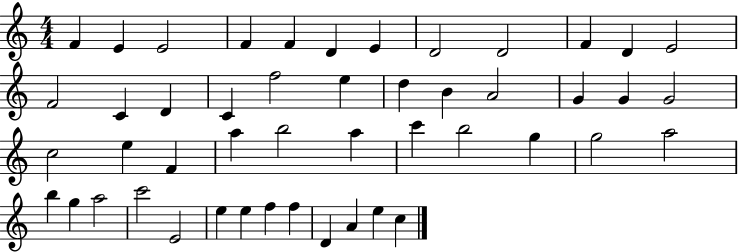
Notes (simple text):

F4/q E4/q E4/h F4/q F4/q D4/q E4/q D4/h D4/h F4/q D4/q E4/h F4/h C4/q D4/q C4/q F5/h E5/q D5/q B4/q A4/h G4/q G4/q G4/h C5/h E5/q F4/q A5/q B5/h A5/q C6/q B5/h G5/q G5/h A5/h B5/q G5/q A5/h C6/h E4/h E5/q E5/q F5/q F5/q D4/q A4/q E5/q C5/q